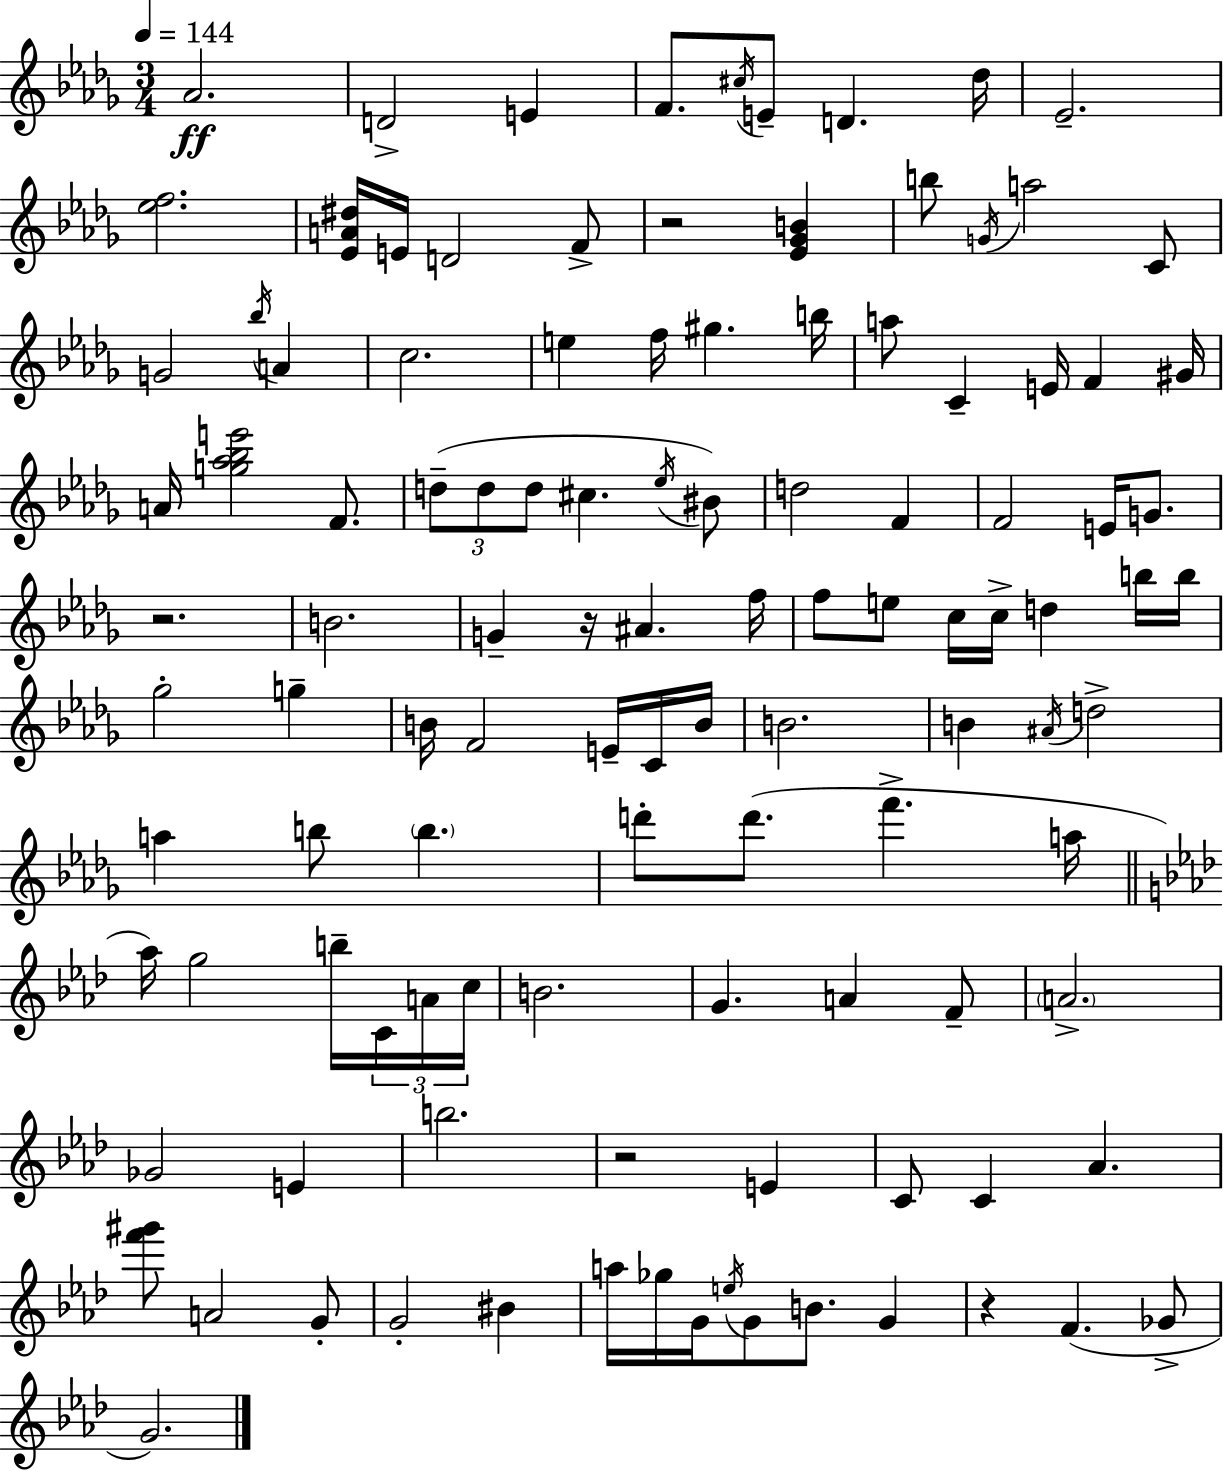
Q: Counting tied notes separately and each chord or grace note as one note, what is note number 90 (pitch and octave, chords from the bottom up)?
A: E4